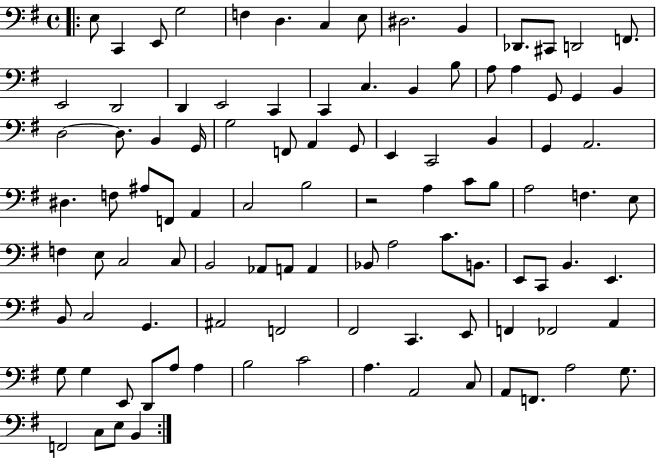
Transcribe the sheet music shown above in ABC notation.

X:1
T:
M:C
L:1/8
K:G clef=bass
|: E, C,,2 E,, G,4 | =F,2 D,3 C,2 E, | ^D,6 B,,2 | _D,,3/2 ^C,, =D,,4 =F,,3/2 |
E,,4 D,,4 | D,,2 E,,4 C,,2 | C,,2 C,3 B,,2 B, | A, A,2 G,, G,,2 B,,2 |
D,4- D,3/2 B,,2 G,,/2 | G,4 =F,, A,,2 G,, | E,,2 C,,4 B,,2 | G,,2 A,,6 |
^D,3 =F, ^A, =F,, =A,,2 | C,4 B,4 | z4 A,2 C B, | A,4 =F,3 E, |
=F,2 E, C,4 C, | B,,4 _A,, =A,, =A,,2 | _B,, A,4 C3/2 =B,,3/2 | E,, C,, B,,3 E,,3 |
B,, C,4 G,,3 | ^A,,4 =F,,4 | F,,4 C,,3 E,, | =F,,2 _F,,4 A,,2 |
G, G,2 E,, D,, A, A,2 | B,4 C4 | A,3 A,,4 C, | A,, =F,,3/2 A,4 G,3/2 |
=F,,4 C, E, B,,2 :|